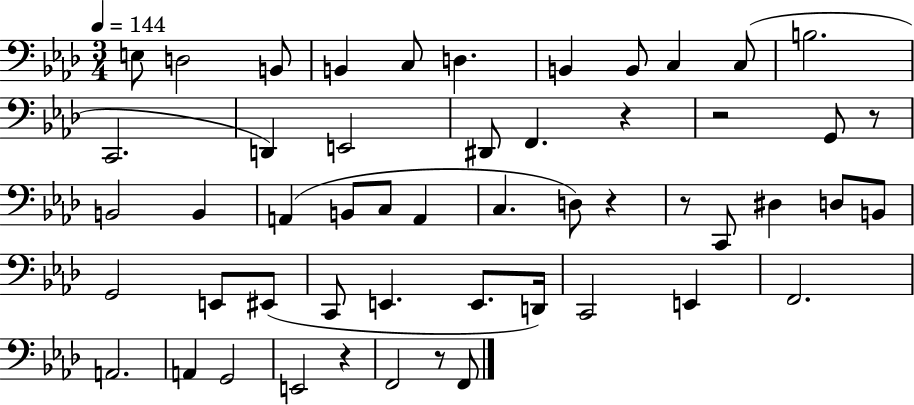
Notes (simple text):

E3/e D3/h B2/e B2/q C3/e D3/q. B2/q B2/e C3/q C3/e B3/h. C2/h. D2/q E2/h D#2/e F2/q. R/q R/h G2/e R/e B2/h B2/q A2/q B2/e C3/e A2/q C3/q. D3/e R/q R/e C2/e D#3/q D3/e B2/e G2/h E2/e E#2/e C2/e E2/q. E2/e. D2/s C2/h E2/q F2/h. A2/h. A2/q G2/h E2/h R/q F2/h R/e F2/e